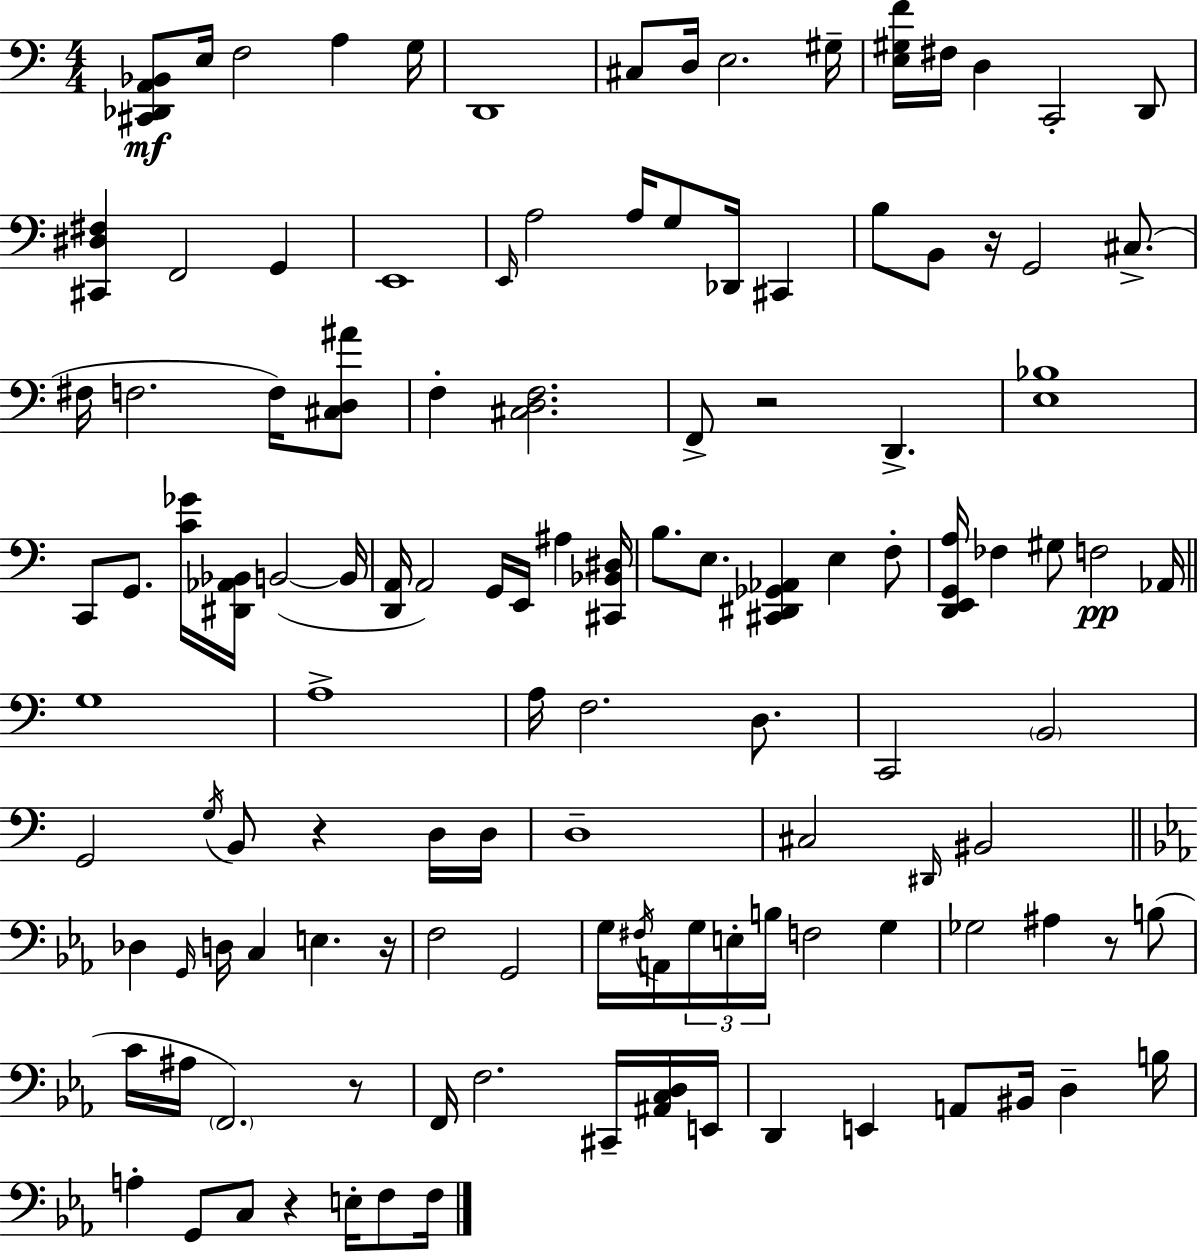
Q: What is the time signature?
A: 4/4